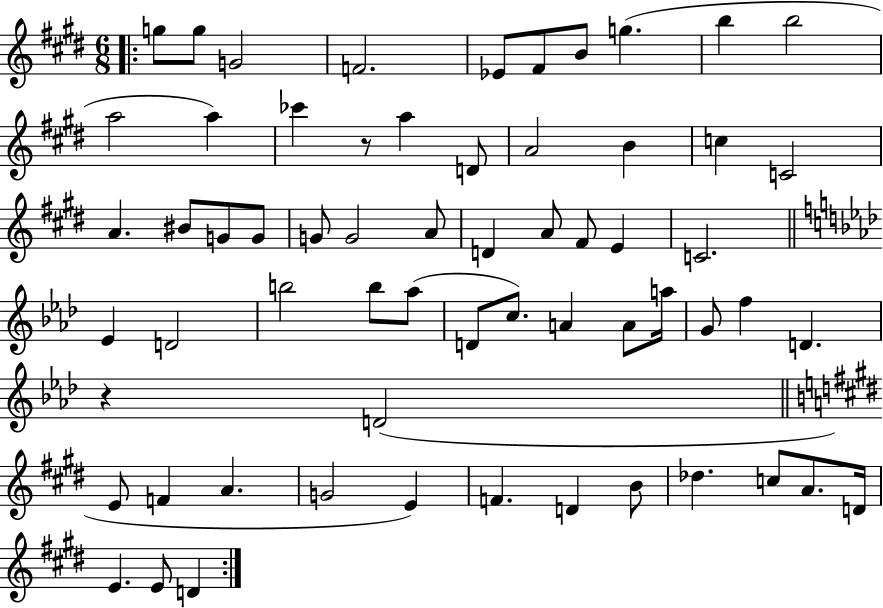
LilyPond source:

{
  \clef treble
  \numericTimeSignature
  \time 6/8
  \key e \major
  \repeat volta 2 { \bar ".|:" g''8 g''8 g'2 | f'2. | ees'8 fis'8 b'8 g''4.( | b''4 b''2 | \break a''2 a''4) | ces'''4 r8 a''4 d'8 | a'2 b'4 | c''4 c'2 | \break a'4. bis'8 g'8 g'8 | g'8 g'2 a'8 | d'4 a'8 fis'8 e'4 | c'2. | \break \bar "||" \break \key aes \major ees'4 d'2 | b''2 b''8 aes''8( | d'8 c''8.) a'4 a'8 a''16 | g'8 f''4 d'4. | \break r4 d'2( | \bar "||" \break \key e \major e'8 f'4 a'4. | g'2 e'4) | f'4. d'4 b'8 | des''4. c''8 a'8. d'16 | \break e'4. e'8 d'4 | }
}